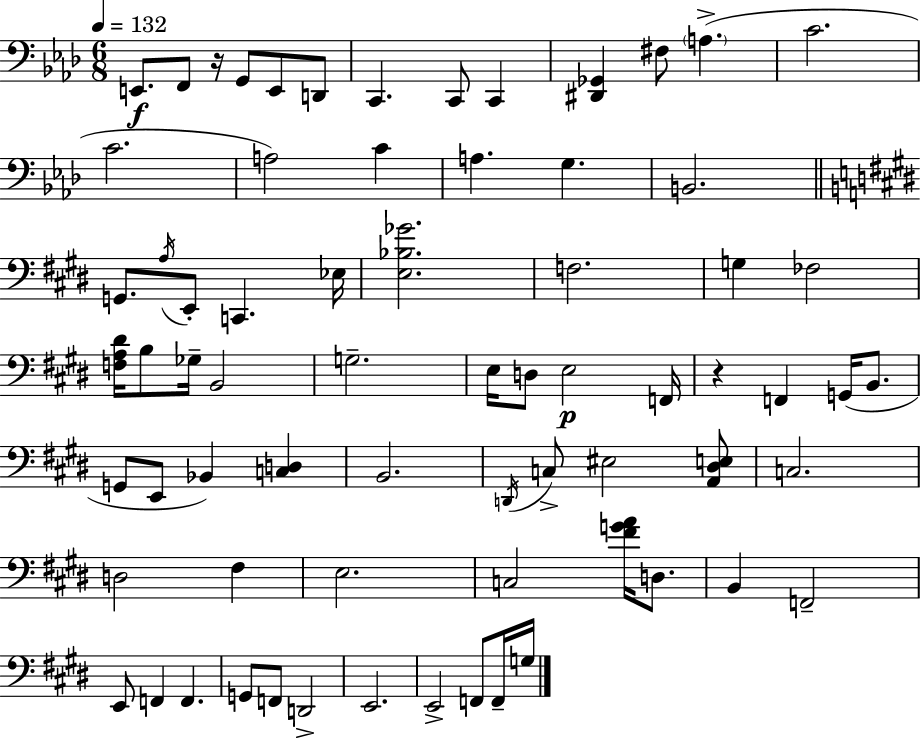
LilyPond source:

{
  \clef bass
  \numericTimeSignature
  \time 6/8
  \key f \minor
  \tempo 4 = 132
  e,8.\f f,8 r16 g,8 e,8 d,8 | c,4. c,8 c,4 | <dis, ges,>4 fis8 \parenthesize a4.->( | c'2. | \break c'2. | a2) c'4 | a4. g4. | b,2. | \break \bar "||" \break \key e \major g,8. \acciaccatura { a16 } e,8-. c,4. ees16 | <e bes ges'>2. | f2. | g4 fes2 | \break <f a dis'>16 b8 ges16-- b,2 | g2.-- | e16 d8 e2\p f,16 | r4 f,4 g,16( b,8. | \break g,8 e,8 bes,4) <c d>4 | b,2. | \acciaccatura { d,16 } c8-> eis2 <a, dis e>8 | c2. | \break d2 fis4 | e2. | c2 <fis' g' a'>16 d8. | b,4 f,2-- | \break e,8 f,4 f,4. | g,8 f,8 d,2-> | e,2. | e,2-> f,8 f,16-- g16 | \break \bar "|."
}